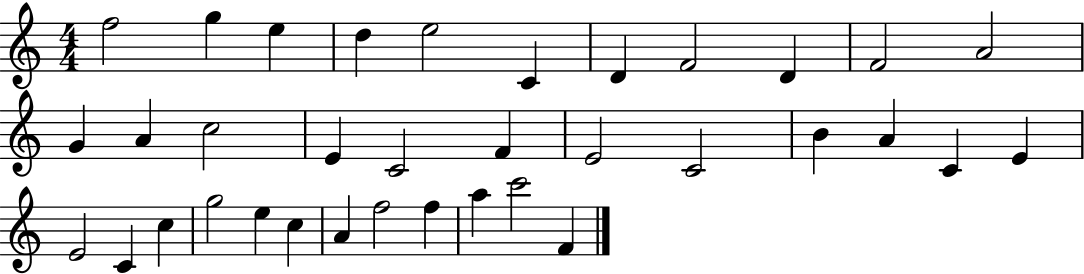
F5/h G5/q E5/q D5/q E5/h C4/q D4/q F4/h D4/q F4/h A4/h G4/q A4/q C5/h E4/q C4/h F4/q E4/h C4/h B4/q A4/q C4/q E4/q E4/h C4/q C5/q G5/h E5/q C5/q A4/q F5/h F5/q A5/q C6/h F4/q